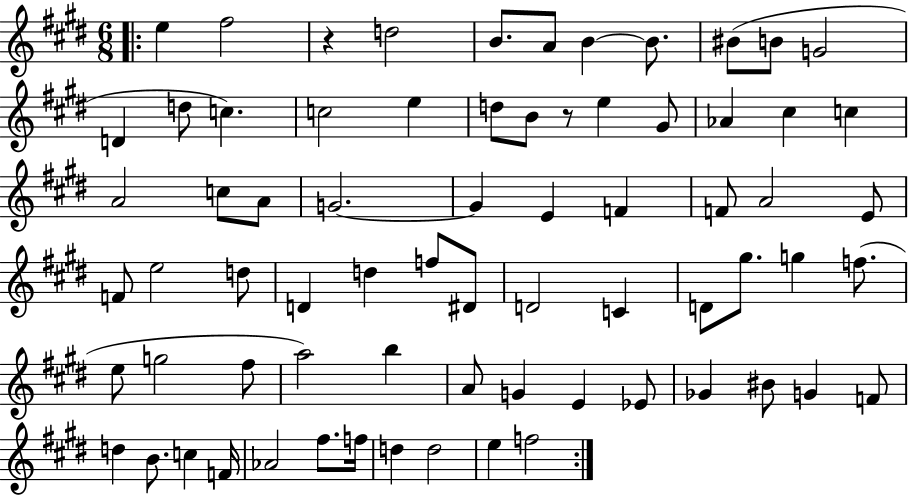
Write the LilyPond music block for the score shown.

{
  \clef treble
  \numericTimeSignature
  \time 6/8
  \key e \major
  \repeat volta 2 { \bar ".|:" e''4 fis''2 | r4 d''2 | b'8. a'8 b'4~ b'8. | bis'8( b'8 g'2 | \break d'4 d''8 c''4.) | c''2 e''4 | d''8 b'8 r8 e''4 gis'8 | aes'4 cis''4 c''4 | \break a'2 c''8 a'8 | g'2.~ | g'4 e'4 f'4 | f'8 a'2 e'8 | \break f'8 e''2 d''8 | d'4 d''4 f''8 dis'8 | d'2 c'4 | d'8 gis''8. g''4 f''8.( | \break e''8 g''2 fis''8 | a''2) b''4 | a'8 g'4 e'4 ees'8 | ges'4 bis'8 g'4 f'8 | \break d''4 b'8. c''4 f'16 | aes'2 fis''8. f''16 | d''4 d''2 | e''4 f''2 | \break }
}